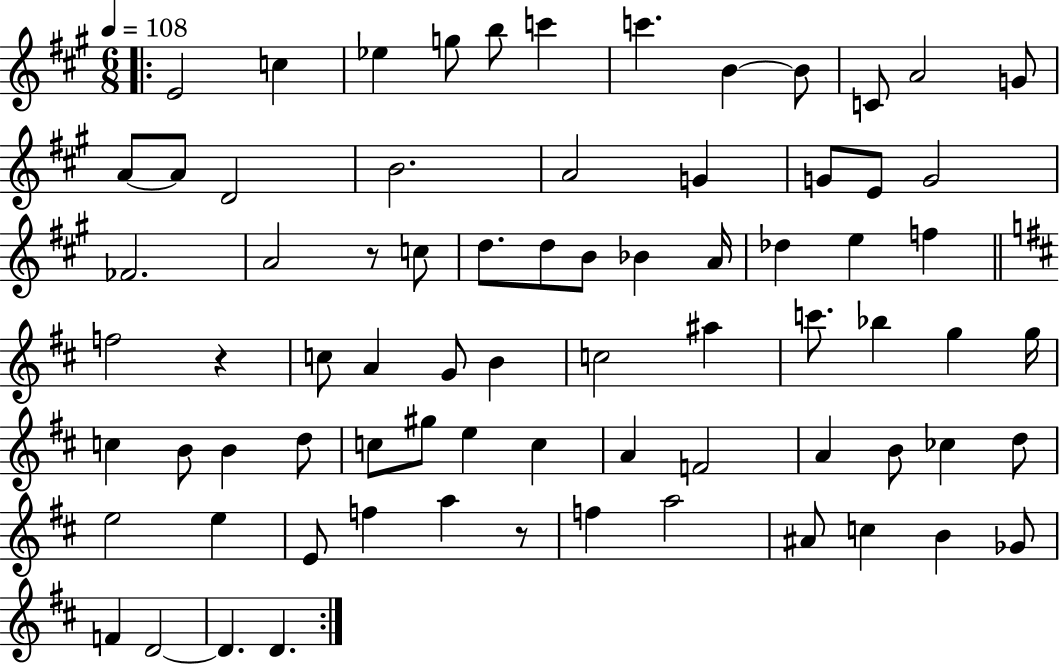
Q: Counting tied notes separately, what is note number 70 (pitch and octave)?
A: D4